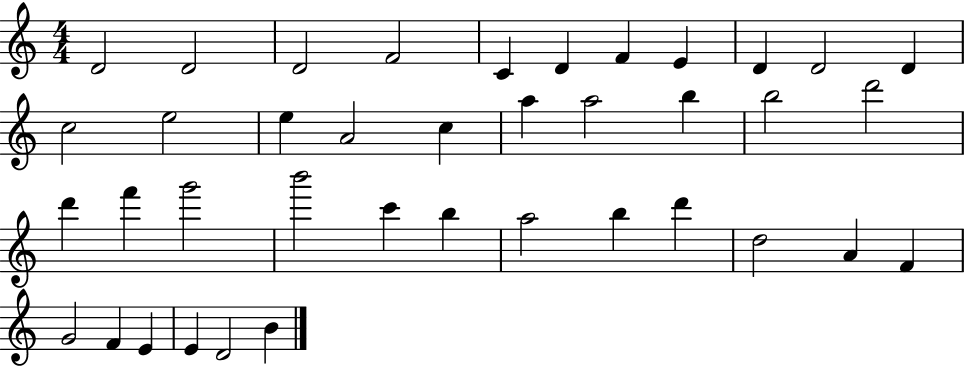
D4/h D4/h D4/h F4/h C4/q D4/q F4/q E4/q D4/q D4/h D4/q C5/h E5/h E5/q A4/h C5/q A5/q A5/h B5/q B5/h D6/h D6/q F6/q G6/h B6/h C6/q B5/q A5/h B5/q D6/q D5/h A4/q F4/q G4/h F4/q E4/q E4/q D4/h B4/q